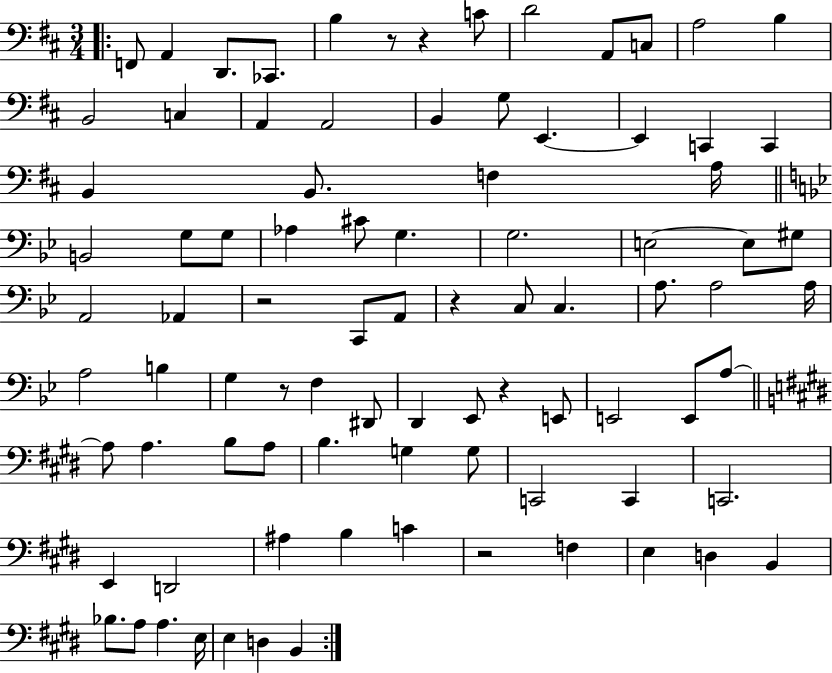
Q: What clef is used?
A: bass